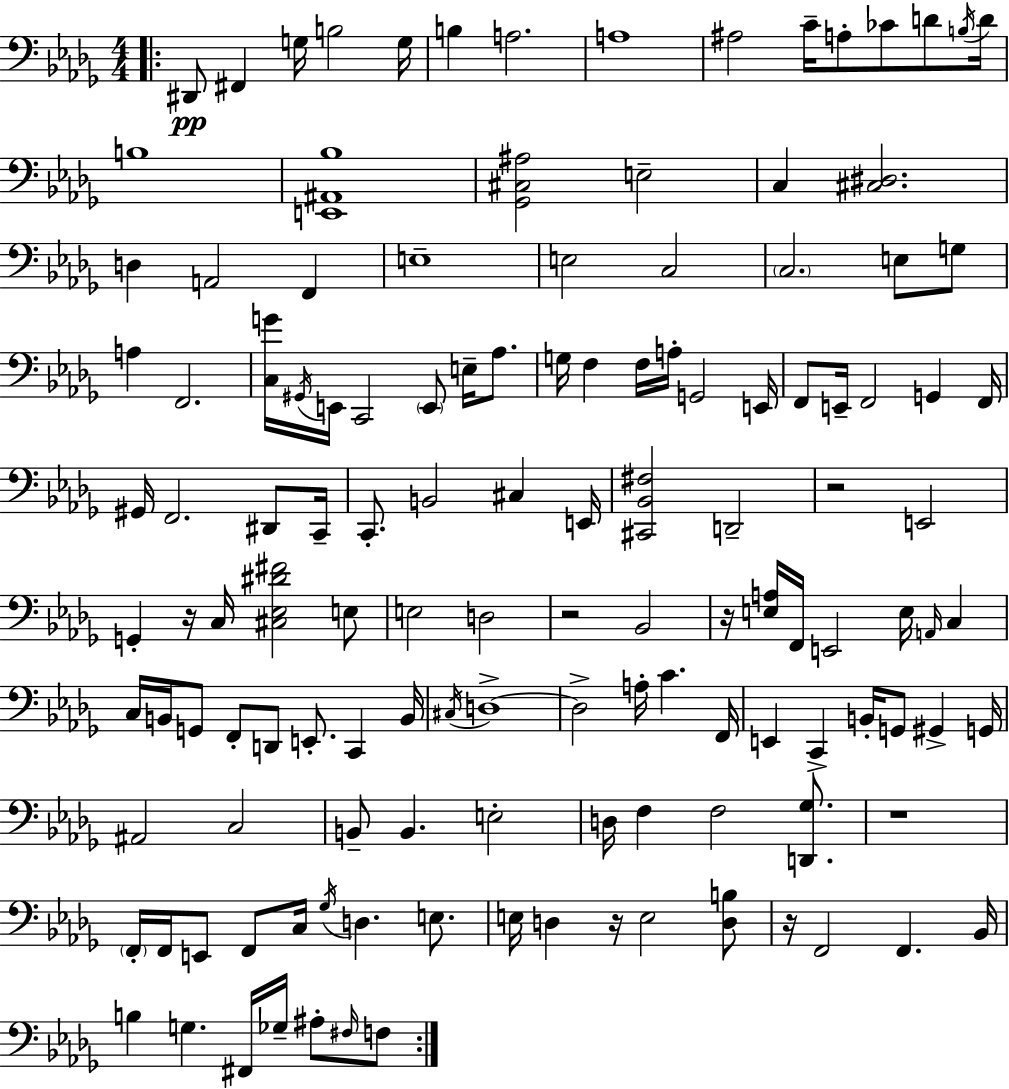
D#2/e F#2/q G3/s B3/h G3/s B3/q A3/h. A3/w A#3/h C4/s A3/e Cb4/e D4/e {B3/s} D4/s B3/w [E2,A#2,Bb3]/w [Gb2,C#3,A#3]/h E3/h C3/q [C#3,D#3]/h. D3/q A2/h F2/q E3/w E3/h C3/h C3/h. E3/e G3/e A3/q F2/h. [C3,G4]/s {G#2/s} E2/s C2/h E2/e E3/s Ab3/e. G3/s F3/q F3/s A3/s G2/h E2/s F2/e E2/s F2/h G2/q F2/s G#2/s F2/h. D#2/e C2/s C2/e. B2/h C#3/q E2/s [C#2,Bb2,F#3]/h D2/h R/h E2/h G2/q R/s C3/s [C#3,Eb3,D#4,F#4]/h E3/e E3/h D3/h R/h Bb2/h R/s [E3,A3]/s F2/s E2/h E3/s {A2/s} C3/q C3/s B2/s G2/e F2/e D2/e E2/e. C2/q B2/s {C#3/s} D3/w D3/h A3/s C4/q. F2/s E2/q C2/q B2/s G2/e G#2/q G2/s A#2/h C3/h B2/e B2/q. E3/h D3/s F3/q F3/h [D2,Gb3]/e. R/w F2/s F2/s E2/e F2/e C3/s {Gb3/s} D3/q. E3/e. E3/s D3/q R/s E3/h [D3,B3]/e R/s F2/h F2/q. Bb2/s B3/q G3/q. F#2/s Gb3/s A#3/e {F#3/s} F3/e